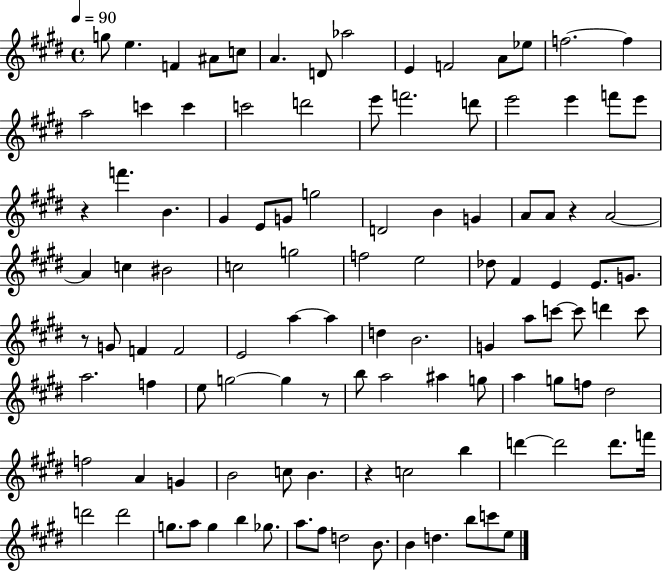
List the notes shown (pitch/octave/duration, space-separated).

G5/e E5/q. F4/q A#4/e C5/e A4/q. D4/e Ab5/h E4/q F4/h A4/e Eb5/e F5/h. F5/q A5/h C6/q C6/q C6/h D6/h E6/e F6/h. D6/e E6/h E6/q F6/e E6/e R/q F6/q. B4/q. G#4/q E4/e G4/e G5/h D4/h B4/q G4/q A4/e A4/e R/q A4/h A4/q C5/q B#4/h C5/h G5/h F5/h E5/h Db5/e F#4/q E4/q E4/e. G4/e. R/e G4/e F4/q F4/h E4/h A5/q A5/q D5/q B4/h. G4/q A5/e C6/e C6/e D6/q C6/e A5/h. F5/q E5/e G5/h G5/q R/e B5/e A5/h A#5/q G5/e A5/q G5/e F5/e D#5/h F5/h A4/q G4/q B4/h C5/e B4/q. R/q C5/h B5/q D6/q D6/h D6/e. F6/s D6/h D6/h G5/e. A5/e G5/q B5/q Gb5/e. A5/e. F#5/e D5/h B4/e. B4/q D5/q. B5/e C6/e E5/e